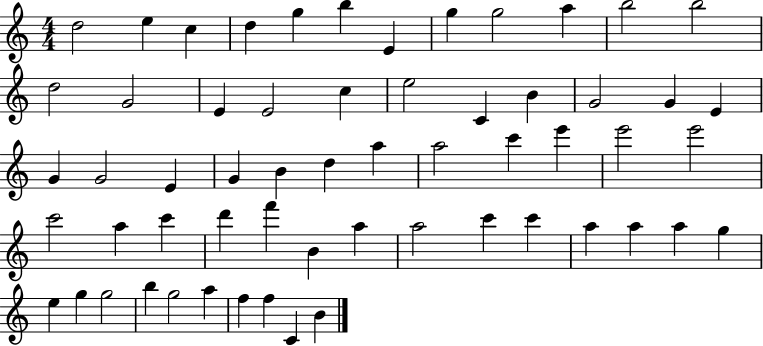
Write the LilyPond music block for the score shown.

{
  \clef treble
  \numericTimeSignature
  \time 4/4
  \key c \major
  d''2 e''4 c''4 | d''4 g''4 b''4 e'4 | g''4 g''2 a''4 | b''2 b''2 | \break d''2 g'2 | e'4 e'2 c''4 | e''2 c'4 b'4 | g'2 g'4 e'4 | \break g'4 g'2 e'4 | g'4 b'4 d''4 a''4 | a''2 c'''4 e'''4 | e'''2 e'''2 | \break c'''2 a''4 c'''4 | d'''4 f'''4 b'4 a''4 | a''2 c'''4 c'''4 | a''4 a''4 a''4 g''4 | \break e''4 g''4 g''2 | b''4 g''2 a''4 | f''4 f''4 c'4 b'4 | \bar "|."
}